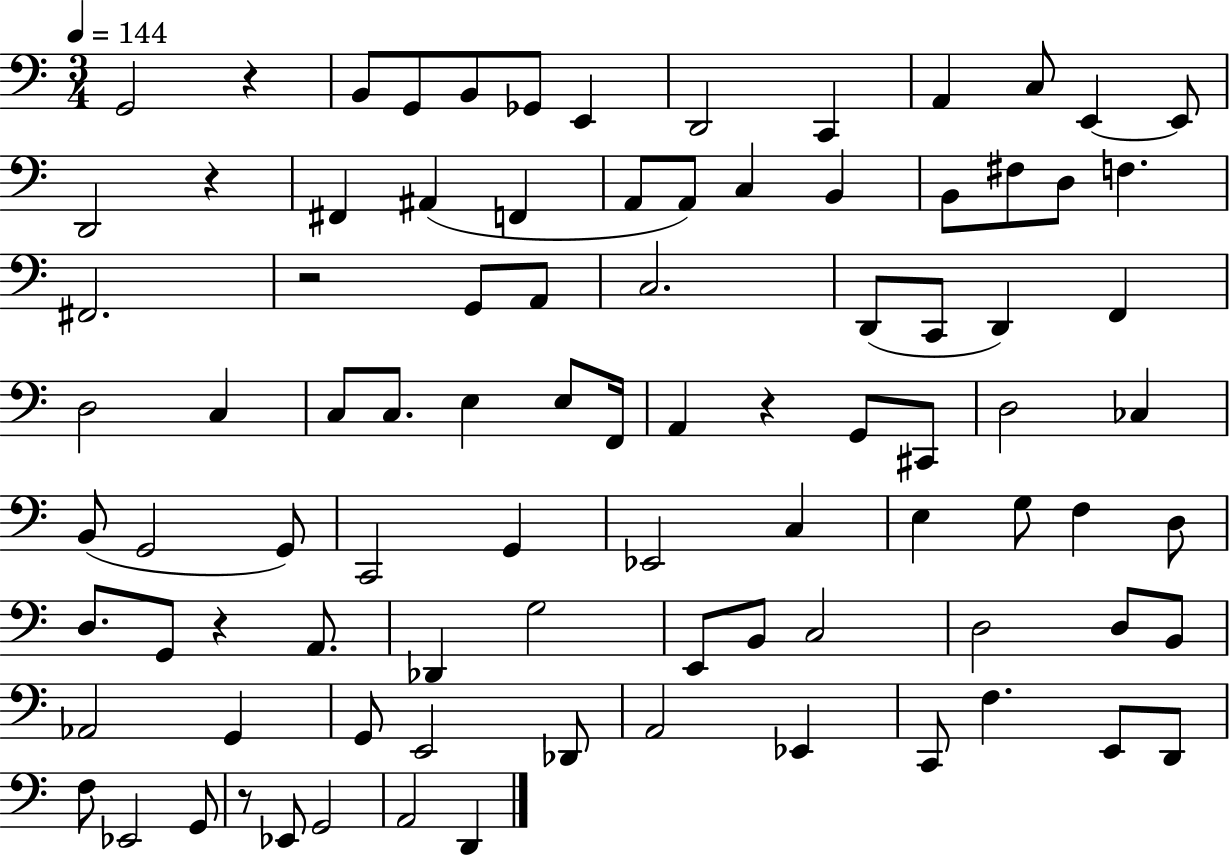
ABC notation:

X:1
T:
M:3/4
L:1/8
Q:1/4=144
K:C clef=bass
G,,4 z2 | B,, G,, B,, _G,, E,,2 | D,,4 C,,2 | A,,2 C, E,,2- E,, |
D,,4 z2 | ^F,,2 (^A,,2 =F,,2 | A,, A,,) C,2 B,,2 | B,, ^F, D, =F,3 |
^F,,6 | z4 G,, A,, | C,6 | (D,, C,, D,,2) F,,2 |
D,4 C,2 | C, C,3/2 E,2 E, F,,/2 | A,,2 z2 G,, ^C,, | D,4 _C,2 |
(B,, G,,4 G,,) | C,,4 G,,2 | _E,,4 C,2 | E,2 G, F,2 D, |
D,3/2 G,, z2 A,,3/2 | _D,,2 G,4 | E,, B,, C,4 | D,4 D, B,, |
_A,,4 G,,2 | G,, E,,4 _D,, | A,,4 _E,,2 | C,, F,3 E,, D,, |
F, _E,,4 G,, | z _E,, G,,4 | A,,4 D,,2 |]